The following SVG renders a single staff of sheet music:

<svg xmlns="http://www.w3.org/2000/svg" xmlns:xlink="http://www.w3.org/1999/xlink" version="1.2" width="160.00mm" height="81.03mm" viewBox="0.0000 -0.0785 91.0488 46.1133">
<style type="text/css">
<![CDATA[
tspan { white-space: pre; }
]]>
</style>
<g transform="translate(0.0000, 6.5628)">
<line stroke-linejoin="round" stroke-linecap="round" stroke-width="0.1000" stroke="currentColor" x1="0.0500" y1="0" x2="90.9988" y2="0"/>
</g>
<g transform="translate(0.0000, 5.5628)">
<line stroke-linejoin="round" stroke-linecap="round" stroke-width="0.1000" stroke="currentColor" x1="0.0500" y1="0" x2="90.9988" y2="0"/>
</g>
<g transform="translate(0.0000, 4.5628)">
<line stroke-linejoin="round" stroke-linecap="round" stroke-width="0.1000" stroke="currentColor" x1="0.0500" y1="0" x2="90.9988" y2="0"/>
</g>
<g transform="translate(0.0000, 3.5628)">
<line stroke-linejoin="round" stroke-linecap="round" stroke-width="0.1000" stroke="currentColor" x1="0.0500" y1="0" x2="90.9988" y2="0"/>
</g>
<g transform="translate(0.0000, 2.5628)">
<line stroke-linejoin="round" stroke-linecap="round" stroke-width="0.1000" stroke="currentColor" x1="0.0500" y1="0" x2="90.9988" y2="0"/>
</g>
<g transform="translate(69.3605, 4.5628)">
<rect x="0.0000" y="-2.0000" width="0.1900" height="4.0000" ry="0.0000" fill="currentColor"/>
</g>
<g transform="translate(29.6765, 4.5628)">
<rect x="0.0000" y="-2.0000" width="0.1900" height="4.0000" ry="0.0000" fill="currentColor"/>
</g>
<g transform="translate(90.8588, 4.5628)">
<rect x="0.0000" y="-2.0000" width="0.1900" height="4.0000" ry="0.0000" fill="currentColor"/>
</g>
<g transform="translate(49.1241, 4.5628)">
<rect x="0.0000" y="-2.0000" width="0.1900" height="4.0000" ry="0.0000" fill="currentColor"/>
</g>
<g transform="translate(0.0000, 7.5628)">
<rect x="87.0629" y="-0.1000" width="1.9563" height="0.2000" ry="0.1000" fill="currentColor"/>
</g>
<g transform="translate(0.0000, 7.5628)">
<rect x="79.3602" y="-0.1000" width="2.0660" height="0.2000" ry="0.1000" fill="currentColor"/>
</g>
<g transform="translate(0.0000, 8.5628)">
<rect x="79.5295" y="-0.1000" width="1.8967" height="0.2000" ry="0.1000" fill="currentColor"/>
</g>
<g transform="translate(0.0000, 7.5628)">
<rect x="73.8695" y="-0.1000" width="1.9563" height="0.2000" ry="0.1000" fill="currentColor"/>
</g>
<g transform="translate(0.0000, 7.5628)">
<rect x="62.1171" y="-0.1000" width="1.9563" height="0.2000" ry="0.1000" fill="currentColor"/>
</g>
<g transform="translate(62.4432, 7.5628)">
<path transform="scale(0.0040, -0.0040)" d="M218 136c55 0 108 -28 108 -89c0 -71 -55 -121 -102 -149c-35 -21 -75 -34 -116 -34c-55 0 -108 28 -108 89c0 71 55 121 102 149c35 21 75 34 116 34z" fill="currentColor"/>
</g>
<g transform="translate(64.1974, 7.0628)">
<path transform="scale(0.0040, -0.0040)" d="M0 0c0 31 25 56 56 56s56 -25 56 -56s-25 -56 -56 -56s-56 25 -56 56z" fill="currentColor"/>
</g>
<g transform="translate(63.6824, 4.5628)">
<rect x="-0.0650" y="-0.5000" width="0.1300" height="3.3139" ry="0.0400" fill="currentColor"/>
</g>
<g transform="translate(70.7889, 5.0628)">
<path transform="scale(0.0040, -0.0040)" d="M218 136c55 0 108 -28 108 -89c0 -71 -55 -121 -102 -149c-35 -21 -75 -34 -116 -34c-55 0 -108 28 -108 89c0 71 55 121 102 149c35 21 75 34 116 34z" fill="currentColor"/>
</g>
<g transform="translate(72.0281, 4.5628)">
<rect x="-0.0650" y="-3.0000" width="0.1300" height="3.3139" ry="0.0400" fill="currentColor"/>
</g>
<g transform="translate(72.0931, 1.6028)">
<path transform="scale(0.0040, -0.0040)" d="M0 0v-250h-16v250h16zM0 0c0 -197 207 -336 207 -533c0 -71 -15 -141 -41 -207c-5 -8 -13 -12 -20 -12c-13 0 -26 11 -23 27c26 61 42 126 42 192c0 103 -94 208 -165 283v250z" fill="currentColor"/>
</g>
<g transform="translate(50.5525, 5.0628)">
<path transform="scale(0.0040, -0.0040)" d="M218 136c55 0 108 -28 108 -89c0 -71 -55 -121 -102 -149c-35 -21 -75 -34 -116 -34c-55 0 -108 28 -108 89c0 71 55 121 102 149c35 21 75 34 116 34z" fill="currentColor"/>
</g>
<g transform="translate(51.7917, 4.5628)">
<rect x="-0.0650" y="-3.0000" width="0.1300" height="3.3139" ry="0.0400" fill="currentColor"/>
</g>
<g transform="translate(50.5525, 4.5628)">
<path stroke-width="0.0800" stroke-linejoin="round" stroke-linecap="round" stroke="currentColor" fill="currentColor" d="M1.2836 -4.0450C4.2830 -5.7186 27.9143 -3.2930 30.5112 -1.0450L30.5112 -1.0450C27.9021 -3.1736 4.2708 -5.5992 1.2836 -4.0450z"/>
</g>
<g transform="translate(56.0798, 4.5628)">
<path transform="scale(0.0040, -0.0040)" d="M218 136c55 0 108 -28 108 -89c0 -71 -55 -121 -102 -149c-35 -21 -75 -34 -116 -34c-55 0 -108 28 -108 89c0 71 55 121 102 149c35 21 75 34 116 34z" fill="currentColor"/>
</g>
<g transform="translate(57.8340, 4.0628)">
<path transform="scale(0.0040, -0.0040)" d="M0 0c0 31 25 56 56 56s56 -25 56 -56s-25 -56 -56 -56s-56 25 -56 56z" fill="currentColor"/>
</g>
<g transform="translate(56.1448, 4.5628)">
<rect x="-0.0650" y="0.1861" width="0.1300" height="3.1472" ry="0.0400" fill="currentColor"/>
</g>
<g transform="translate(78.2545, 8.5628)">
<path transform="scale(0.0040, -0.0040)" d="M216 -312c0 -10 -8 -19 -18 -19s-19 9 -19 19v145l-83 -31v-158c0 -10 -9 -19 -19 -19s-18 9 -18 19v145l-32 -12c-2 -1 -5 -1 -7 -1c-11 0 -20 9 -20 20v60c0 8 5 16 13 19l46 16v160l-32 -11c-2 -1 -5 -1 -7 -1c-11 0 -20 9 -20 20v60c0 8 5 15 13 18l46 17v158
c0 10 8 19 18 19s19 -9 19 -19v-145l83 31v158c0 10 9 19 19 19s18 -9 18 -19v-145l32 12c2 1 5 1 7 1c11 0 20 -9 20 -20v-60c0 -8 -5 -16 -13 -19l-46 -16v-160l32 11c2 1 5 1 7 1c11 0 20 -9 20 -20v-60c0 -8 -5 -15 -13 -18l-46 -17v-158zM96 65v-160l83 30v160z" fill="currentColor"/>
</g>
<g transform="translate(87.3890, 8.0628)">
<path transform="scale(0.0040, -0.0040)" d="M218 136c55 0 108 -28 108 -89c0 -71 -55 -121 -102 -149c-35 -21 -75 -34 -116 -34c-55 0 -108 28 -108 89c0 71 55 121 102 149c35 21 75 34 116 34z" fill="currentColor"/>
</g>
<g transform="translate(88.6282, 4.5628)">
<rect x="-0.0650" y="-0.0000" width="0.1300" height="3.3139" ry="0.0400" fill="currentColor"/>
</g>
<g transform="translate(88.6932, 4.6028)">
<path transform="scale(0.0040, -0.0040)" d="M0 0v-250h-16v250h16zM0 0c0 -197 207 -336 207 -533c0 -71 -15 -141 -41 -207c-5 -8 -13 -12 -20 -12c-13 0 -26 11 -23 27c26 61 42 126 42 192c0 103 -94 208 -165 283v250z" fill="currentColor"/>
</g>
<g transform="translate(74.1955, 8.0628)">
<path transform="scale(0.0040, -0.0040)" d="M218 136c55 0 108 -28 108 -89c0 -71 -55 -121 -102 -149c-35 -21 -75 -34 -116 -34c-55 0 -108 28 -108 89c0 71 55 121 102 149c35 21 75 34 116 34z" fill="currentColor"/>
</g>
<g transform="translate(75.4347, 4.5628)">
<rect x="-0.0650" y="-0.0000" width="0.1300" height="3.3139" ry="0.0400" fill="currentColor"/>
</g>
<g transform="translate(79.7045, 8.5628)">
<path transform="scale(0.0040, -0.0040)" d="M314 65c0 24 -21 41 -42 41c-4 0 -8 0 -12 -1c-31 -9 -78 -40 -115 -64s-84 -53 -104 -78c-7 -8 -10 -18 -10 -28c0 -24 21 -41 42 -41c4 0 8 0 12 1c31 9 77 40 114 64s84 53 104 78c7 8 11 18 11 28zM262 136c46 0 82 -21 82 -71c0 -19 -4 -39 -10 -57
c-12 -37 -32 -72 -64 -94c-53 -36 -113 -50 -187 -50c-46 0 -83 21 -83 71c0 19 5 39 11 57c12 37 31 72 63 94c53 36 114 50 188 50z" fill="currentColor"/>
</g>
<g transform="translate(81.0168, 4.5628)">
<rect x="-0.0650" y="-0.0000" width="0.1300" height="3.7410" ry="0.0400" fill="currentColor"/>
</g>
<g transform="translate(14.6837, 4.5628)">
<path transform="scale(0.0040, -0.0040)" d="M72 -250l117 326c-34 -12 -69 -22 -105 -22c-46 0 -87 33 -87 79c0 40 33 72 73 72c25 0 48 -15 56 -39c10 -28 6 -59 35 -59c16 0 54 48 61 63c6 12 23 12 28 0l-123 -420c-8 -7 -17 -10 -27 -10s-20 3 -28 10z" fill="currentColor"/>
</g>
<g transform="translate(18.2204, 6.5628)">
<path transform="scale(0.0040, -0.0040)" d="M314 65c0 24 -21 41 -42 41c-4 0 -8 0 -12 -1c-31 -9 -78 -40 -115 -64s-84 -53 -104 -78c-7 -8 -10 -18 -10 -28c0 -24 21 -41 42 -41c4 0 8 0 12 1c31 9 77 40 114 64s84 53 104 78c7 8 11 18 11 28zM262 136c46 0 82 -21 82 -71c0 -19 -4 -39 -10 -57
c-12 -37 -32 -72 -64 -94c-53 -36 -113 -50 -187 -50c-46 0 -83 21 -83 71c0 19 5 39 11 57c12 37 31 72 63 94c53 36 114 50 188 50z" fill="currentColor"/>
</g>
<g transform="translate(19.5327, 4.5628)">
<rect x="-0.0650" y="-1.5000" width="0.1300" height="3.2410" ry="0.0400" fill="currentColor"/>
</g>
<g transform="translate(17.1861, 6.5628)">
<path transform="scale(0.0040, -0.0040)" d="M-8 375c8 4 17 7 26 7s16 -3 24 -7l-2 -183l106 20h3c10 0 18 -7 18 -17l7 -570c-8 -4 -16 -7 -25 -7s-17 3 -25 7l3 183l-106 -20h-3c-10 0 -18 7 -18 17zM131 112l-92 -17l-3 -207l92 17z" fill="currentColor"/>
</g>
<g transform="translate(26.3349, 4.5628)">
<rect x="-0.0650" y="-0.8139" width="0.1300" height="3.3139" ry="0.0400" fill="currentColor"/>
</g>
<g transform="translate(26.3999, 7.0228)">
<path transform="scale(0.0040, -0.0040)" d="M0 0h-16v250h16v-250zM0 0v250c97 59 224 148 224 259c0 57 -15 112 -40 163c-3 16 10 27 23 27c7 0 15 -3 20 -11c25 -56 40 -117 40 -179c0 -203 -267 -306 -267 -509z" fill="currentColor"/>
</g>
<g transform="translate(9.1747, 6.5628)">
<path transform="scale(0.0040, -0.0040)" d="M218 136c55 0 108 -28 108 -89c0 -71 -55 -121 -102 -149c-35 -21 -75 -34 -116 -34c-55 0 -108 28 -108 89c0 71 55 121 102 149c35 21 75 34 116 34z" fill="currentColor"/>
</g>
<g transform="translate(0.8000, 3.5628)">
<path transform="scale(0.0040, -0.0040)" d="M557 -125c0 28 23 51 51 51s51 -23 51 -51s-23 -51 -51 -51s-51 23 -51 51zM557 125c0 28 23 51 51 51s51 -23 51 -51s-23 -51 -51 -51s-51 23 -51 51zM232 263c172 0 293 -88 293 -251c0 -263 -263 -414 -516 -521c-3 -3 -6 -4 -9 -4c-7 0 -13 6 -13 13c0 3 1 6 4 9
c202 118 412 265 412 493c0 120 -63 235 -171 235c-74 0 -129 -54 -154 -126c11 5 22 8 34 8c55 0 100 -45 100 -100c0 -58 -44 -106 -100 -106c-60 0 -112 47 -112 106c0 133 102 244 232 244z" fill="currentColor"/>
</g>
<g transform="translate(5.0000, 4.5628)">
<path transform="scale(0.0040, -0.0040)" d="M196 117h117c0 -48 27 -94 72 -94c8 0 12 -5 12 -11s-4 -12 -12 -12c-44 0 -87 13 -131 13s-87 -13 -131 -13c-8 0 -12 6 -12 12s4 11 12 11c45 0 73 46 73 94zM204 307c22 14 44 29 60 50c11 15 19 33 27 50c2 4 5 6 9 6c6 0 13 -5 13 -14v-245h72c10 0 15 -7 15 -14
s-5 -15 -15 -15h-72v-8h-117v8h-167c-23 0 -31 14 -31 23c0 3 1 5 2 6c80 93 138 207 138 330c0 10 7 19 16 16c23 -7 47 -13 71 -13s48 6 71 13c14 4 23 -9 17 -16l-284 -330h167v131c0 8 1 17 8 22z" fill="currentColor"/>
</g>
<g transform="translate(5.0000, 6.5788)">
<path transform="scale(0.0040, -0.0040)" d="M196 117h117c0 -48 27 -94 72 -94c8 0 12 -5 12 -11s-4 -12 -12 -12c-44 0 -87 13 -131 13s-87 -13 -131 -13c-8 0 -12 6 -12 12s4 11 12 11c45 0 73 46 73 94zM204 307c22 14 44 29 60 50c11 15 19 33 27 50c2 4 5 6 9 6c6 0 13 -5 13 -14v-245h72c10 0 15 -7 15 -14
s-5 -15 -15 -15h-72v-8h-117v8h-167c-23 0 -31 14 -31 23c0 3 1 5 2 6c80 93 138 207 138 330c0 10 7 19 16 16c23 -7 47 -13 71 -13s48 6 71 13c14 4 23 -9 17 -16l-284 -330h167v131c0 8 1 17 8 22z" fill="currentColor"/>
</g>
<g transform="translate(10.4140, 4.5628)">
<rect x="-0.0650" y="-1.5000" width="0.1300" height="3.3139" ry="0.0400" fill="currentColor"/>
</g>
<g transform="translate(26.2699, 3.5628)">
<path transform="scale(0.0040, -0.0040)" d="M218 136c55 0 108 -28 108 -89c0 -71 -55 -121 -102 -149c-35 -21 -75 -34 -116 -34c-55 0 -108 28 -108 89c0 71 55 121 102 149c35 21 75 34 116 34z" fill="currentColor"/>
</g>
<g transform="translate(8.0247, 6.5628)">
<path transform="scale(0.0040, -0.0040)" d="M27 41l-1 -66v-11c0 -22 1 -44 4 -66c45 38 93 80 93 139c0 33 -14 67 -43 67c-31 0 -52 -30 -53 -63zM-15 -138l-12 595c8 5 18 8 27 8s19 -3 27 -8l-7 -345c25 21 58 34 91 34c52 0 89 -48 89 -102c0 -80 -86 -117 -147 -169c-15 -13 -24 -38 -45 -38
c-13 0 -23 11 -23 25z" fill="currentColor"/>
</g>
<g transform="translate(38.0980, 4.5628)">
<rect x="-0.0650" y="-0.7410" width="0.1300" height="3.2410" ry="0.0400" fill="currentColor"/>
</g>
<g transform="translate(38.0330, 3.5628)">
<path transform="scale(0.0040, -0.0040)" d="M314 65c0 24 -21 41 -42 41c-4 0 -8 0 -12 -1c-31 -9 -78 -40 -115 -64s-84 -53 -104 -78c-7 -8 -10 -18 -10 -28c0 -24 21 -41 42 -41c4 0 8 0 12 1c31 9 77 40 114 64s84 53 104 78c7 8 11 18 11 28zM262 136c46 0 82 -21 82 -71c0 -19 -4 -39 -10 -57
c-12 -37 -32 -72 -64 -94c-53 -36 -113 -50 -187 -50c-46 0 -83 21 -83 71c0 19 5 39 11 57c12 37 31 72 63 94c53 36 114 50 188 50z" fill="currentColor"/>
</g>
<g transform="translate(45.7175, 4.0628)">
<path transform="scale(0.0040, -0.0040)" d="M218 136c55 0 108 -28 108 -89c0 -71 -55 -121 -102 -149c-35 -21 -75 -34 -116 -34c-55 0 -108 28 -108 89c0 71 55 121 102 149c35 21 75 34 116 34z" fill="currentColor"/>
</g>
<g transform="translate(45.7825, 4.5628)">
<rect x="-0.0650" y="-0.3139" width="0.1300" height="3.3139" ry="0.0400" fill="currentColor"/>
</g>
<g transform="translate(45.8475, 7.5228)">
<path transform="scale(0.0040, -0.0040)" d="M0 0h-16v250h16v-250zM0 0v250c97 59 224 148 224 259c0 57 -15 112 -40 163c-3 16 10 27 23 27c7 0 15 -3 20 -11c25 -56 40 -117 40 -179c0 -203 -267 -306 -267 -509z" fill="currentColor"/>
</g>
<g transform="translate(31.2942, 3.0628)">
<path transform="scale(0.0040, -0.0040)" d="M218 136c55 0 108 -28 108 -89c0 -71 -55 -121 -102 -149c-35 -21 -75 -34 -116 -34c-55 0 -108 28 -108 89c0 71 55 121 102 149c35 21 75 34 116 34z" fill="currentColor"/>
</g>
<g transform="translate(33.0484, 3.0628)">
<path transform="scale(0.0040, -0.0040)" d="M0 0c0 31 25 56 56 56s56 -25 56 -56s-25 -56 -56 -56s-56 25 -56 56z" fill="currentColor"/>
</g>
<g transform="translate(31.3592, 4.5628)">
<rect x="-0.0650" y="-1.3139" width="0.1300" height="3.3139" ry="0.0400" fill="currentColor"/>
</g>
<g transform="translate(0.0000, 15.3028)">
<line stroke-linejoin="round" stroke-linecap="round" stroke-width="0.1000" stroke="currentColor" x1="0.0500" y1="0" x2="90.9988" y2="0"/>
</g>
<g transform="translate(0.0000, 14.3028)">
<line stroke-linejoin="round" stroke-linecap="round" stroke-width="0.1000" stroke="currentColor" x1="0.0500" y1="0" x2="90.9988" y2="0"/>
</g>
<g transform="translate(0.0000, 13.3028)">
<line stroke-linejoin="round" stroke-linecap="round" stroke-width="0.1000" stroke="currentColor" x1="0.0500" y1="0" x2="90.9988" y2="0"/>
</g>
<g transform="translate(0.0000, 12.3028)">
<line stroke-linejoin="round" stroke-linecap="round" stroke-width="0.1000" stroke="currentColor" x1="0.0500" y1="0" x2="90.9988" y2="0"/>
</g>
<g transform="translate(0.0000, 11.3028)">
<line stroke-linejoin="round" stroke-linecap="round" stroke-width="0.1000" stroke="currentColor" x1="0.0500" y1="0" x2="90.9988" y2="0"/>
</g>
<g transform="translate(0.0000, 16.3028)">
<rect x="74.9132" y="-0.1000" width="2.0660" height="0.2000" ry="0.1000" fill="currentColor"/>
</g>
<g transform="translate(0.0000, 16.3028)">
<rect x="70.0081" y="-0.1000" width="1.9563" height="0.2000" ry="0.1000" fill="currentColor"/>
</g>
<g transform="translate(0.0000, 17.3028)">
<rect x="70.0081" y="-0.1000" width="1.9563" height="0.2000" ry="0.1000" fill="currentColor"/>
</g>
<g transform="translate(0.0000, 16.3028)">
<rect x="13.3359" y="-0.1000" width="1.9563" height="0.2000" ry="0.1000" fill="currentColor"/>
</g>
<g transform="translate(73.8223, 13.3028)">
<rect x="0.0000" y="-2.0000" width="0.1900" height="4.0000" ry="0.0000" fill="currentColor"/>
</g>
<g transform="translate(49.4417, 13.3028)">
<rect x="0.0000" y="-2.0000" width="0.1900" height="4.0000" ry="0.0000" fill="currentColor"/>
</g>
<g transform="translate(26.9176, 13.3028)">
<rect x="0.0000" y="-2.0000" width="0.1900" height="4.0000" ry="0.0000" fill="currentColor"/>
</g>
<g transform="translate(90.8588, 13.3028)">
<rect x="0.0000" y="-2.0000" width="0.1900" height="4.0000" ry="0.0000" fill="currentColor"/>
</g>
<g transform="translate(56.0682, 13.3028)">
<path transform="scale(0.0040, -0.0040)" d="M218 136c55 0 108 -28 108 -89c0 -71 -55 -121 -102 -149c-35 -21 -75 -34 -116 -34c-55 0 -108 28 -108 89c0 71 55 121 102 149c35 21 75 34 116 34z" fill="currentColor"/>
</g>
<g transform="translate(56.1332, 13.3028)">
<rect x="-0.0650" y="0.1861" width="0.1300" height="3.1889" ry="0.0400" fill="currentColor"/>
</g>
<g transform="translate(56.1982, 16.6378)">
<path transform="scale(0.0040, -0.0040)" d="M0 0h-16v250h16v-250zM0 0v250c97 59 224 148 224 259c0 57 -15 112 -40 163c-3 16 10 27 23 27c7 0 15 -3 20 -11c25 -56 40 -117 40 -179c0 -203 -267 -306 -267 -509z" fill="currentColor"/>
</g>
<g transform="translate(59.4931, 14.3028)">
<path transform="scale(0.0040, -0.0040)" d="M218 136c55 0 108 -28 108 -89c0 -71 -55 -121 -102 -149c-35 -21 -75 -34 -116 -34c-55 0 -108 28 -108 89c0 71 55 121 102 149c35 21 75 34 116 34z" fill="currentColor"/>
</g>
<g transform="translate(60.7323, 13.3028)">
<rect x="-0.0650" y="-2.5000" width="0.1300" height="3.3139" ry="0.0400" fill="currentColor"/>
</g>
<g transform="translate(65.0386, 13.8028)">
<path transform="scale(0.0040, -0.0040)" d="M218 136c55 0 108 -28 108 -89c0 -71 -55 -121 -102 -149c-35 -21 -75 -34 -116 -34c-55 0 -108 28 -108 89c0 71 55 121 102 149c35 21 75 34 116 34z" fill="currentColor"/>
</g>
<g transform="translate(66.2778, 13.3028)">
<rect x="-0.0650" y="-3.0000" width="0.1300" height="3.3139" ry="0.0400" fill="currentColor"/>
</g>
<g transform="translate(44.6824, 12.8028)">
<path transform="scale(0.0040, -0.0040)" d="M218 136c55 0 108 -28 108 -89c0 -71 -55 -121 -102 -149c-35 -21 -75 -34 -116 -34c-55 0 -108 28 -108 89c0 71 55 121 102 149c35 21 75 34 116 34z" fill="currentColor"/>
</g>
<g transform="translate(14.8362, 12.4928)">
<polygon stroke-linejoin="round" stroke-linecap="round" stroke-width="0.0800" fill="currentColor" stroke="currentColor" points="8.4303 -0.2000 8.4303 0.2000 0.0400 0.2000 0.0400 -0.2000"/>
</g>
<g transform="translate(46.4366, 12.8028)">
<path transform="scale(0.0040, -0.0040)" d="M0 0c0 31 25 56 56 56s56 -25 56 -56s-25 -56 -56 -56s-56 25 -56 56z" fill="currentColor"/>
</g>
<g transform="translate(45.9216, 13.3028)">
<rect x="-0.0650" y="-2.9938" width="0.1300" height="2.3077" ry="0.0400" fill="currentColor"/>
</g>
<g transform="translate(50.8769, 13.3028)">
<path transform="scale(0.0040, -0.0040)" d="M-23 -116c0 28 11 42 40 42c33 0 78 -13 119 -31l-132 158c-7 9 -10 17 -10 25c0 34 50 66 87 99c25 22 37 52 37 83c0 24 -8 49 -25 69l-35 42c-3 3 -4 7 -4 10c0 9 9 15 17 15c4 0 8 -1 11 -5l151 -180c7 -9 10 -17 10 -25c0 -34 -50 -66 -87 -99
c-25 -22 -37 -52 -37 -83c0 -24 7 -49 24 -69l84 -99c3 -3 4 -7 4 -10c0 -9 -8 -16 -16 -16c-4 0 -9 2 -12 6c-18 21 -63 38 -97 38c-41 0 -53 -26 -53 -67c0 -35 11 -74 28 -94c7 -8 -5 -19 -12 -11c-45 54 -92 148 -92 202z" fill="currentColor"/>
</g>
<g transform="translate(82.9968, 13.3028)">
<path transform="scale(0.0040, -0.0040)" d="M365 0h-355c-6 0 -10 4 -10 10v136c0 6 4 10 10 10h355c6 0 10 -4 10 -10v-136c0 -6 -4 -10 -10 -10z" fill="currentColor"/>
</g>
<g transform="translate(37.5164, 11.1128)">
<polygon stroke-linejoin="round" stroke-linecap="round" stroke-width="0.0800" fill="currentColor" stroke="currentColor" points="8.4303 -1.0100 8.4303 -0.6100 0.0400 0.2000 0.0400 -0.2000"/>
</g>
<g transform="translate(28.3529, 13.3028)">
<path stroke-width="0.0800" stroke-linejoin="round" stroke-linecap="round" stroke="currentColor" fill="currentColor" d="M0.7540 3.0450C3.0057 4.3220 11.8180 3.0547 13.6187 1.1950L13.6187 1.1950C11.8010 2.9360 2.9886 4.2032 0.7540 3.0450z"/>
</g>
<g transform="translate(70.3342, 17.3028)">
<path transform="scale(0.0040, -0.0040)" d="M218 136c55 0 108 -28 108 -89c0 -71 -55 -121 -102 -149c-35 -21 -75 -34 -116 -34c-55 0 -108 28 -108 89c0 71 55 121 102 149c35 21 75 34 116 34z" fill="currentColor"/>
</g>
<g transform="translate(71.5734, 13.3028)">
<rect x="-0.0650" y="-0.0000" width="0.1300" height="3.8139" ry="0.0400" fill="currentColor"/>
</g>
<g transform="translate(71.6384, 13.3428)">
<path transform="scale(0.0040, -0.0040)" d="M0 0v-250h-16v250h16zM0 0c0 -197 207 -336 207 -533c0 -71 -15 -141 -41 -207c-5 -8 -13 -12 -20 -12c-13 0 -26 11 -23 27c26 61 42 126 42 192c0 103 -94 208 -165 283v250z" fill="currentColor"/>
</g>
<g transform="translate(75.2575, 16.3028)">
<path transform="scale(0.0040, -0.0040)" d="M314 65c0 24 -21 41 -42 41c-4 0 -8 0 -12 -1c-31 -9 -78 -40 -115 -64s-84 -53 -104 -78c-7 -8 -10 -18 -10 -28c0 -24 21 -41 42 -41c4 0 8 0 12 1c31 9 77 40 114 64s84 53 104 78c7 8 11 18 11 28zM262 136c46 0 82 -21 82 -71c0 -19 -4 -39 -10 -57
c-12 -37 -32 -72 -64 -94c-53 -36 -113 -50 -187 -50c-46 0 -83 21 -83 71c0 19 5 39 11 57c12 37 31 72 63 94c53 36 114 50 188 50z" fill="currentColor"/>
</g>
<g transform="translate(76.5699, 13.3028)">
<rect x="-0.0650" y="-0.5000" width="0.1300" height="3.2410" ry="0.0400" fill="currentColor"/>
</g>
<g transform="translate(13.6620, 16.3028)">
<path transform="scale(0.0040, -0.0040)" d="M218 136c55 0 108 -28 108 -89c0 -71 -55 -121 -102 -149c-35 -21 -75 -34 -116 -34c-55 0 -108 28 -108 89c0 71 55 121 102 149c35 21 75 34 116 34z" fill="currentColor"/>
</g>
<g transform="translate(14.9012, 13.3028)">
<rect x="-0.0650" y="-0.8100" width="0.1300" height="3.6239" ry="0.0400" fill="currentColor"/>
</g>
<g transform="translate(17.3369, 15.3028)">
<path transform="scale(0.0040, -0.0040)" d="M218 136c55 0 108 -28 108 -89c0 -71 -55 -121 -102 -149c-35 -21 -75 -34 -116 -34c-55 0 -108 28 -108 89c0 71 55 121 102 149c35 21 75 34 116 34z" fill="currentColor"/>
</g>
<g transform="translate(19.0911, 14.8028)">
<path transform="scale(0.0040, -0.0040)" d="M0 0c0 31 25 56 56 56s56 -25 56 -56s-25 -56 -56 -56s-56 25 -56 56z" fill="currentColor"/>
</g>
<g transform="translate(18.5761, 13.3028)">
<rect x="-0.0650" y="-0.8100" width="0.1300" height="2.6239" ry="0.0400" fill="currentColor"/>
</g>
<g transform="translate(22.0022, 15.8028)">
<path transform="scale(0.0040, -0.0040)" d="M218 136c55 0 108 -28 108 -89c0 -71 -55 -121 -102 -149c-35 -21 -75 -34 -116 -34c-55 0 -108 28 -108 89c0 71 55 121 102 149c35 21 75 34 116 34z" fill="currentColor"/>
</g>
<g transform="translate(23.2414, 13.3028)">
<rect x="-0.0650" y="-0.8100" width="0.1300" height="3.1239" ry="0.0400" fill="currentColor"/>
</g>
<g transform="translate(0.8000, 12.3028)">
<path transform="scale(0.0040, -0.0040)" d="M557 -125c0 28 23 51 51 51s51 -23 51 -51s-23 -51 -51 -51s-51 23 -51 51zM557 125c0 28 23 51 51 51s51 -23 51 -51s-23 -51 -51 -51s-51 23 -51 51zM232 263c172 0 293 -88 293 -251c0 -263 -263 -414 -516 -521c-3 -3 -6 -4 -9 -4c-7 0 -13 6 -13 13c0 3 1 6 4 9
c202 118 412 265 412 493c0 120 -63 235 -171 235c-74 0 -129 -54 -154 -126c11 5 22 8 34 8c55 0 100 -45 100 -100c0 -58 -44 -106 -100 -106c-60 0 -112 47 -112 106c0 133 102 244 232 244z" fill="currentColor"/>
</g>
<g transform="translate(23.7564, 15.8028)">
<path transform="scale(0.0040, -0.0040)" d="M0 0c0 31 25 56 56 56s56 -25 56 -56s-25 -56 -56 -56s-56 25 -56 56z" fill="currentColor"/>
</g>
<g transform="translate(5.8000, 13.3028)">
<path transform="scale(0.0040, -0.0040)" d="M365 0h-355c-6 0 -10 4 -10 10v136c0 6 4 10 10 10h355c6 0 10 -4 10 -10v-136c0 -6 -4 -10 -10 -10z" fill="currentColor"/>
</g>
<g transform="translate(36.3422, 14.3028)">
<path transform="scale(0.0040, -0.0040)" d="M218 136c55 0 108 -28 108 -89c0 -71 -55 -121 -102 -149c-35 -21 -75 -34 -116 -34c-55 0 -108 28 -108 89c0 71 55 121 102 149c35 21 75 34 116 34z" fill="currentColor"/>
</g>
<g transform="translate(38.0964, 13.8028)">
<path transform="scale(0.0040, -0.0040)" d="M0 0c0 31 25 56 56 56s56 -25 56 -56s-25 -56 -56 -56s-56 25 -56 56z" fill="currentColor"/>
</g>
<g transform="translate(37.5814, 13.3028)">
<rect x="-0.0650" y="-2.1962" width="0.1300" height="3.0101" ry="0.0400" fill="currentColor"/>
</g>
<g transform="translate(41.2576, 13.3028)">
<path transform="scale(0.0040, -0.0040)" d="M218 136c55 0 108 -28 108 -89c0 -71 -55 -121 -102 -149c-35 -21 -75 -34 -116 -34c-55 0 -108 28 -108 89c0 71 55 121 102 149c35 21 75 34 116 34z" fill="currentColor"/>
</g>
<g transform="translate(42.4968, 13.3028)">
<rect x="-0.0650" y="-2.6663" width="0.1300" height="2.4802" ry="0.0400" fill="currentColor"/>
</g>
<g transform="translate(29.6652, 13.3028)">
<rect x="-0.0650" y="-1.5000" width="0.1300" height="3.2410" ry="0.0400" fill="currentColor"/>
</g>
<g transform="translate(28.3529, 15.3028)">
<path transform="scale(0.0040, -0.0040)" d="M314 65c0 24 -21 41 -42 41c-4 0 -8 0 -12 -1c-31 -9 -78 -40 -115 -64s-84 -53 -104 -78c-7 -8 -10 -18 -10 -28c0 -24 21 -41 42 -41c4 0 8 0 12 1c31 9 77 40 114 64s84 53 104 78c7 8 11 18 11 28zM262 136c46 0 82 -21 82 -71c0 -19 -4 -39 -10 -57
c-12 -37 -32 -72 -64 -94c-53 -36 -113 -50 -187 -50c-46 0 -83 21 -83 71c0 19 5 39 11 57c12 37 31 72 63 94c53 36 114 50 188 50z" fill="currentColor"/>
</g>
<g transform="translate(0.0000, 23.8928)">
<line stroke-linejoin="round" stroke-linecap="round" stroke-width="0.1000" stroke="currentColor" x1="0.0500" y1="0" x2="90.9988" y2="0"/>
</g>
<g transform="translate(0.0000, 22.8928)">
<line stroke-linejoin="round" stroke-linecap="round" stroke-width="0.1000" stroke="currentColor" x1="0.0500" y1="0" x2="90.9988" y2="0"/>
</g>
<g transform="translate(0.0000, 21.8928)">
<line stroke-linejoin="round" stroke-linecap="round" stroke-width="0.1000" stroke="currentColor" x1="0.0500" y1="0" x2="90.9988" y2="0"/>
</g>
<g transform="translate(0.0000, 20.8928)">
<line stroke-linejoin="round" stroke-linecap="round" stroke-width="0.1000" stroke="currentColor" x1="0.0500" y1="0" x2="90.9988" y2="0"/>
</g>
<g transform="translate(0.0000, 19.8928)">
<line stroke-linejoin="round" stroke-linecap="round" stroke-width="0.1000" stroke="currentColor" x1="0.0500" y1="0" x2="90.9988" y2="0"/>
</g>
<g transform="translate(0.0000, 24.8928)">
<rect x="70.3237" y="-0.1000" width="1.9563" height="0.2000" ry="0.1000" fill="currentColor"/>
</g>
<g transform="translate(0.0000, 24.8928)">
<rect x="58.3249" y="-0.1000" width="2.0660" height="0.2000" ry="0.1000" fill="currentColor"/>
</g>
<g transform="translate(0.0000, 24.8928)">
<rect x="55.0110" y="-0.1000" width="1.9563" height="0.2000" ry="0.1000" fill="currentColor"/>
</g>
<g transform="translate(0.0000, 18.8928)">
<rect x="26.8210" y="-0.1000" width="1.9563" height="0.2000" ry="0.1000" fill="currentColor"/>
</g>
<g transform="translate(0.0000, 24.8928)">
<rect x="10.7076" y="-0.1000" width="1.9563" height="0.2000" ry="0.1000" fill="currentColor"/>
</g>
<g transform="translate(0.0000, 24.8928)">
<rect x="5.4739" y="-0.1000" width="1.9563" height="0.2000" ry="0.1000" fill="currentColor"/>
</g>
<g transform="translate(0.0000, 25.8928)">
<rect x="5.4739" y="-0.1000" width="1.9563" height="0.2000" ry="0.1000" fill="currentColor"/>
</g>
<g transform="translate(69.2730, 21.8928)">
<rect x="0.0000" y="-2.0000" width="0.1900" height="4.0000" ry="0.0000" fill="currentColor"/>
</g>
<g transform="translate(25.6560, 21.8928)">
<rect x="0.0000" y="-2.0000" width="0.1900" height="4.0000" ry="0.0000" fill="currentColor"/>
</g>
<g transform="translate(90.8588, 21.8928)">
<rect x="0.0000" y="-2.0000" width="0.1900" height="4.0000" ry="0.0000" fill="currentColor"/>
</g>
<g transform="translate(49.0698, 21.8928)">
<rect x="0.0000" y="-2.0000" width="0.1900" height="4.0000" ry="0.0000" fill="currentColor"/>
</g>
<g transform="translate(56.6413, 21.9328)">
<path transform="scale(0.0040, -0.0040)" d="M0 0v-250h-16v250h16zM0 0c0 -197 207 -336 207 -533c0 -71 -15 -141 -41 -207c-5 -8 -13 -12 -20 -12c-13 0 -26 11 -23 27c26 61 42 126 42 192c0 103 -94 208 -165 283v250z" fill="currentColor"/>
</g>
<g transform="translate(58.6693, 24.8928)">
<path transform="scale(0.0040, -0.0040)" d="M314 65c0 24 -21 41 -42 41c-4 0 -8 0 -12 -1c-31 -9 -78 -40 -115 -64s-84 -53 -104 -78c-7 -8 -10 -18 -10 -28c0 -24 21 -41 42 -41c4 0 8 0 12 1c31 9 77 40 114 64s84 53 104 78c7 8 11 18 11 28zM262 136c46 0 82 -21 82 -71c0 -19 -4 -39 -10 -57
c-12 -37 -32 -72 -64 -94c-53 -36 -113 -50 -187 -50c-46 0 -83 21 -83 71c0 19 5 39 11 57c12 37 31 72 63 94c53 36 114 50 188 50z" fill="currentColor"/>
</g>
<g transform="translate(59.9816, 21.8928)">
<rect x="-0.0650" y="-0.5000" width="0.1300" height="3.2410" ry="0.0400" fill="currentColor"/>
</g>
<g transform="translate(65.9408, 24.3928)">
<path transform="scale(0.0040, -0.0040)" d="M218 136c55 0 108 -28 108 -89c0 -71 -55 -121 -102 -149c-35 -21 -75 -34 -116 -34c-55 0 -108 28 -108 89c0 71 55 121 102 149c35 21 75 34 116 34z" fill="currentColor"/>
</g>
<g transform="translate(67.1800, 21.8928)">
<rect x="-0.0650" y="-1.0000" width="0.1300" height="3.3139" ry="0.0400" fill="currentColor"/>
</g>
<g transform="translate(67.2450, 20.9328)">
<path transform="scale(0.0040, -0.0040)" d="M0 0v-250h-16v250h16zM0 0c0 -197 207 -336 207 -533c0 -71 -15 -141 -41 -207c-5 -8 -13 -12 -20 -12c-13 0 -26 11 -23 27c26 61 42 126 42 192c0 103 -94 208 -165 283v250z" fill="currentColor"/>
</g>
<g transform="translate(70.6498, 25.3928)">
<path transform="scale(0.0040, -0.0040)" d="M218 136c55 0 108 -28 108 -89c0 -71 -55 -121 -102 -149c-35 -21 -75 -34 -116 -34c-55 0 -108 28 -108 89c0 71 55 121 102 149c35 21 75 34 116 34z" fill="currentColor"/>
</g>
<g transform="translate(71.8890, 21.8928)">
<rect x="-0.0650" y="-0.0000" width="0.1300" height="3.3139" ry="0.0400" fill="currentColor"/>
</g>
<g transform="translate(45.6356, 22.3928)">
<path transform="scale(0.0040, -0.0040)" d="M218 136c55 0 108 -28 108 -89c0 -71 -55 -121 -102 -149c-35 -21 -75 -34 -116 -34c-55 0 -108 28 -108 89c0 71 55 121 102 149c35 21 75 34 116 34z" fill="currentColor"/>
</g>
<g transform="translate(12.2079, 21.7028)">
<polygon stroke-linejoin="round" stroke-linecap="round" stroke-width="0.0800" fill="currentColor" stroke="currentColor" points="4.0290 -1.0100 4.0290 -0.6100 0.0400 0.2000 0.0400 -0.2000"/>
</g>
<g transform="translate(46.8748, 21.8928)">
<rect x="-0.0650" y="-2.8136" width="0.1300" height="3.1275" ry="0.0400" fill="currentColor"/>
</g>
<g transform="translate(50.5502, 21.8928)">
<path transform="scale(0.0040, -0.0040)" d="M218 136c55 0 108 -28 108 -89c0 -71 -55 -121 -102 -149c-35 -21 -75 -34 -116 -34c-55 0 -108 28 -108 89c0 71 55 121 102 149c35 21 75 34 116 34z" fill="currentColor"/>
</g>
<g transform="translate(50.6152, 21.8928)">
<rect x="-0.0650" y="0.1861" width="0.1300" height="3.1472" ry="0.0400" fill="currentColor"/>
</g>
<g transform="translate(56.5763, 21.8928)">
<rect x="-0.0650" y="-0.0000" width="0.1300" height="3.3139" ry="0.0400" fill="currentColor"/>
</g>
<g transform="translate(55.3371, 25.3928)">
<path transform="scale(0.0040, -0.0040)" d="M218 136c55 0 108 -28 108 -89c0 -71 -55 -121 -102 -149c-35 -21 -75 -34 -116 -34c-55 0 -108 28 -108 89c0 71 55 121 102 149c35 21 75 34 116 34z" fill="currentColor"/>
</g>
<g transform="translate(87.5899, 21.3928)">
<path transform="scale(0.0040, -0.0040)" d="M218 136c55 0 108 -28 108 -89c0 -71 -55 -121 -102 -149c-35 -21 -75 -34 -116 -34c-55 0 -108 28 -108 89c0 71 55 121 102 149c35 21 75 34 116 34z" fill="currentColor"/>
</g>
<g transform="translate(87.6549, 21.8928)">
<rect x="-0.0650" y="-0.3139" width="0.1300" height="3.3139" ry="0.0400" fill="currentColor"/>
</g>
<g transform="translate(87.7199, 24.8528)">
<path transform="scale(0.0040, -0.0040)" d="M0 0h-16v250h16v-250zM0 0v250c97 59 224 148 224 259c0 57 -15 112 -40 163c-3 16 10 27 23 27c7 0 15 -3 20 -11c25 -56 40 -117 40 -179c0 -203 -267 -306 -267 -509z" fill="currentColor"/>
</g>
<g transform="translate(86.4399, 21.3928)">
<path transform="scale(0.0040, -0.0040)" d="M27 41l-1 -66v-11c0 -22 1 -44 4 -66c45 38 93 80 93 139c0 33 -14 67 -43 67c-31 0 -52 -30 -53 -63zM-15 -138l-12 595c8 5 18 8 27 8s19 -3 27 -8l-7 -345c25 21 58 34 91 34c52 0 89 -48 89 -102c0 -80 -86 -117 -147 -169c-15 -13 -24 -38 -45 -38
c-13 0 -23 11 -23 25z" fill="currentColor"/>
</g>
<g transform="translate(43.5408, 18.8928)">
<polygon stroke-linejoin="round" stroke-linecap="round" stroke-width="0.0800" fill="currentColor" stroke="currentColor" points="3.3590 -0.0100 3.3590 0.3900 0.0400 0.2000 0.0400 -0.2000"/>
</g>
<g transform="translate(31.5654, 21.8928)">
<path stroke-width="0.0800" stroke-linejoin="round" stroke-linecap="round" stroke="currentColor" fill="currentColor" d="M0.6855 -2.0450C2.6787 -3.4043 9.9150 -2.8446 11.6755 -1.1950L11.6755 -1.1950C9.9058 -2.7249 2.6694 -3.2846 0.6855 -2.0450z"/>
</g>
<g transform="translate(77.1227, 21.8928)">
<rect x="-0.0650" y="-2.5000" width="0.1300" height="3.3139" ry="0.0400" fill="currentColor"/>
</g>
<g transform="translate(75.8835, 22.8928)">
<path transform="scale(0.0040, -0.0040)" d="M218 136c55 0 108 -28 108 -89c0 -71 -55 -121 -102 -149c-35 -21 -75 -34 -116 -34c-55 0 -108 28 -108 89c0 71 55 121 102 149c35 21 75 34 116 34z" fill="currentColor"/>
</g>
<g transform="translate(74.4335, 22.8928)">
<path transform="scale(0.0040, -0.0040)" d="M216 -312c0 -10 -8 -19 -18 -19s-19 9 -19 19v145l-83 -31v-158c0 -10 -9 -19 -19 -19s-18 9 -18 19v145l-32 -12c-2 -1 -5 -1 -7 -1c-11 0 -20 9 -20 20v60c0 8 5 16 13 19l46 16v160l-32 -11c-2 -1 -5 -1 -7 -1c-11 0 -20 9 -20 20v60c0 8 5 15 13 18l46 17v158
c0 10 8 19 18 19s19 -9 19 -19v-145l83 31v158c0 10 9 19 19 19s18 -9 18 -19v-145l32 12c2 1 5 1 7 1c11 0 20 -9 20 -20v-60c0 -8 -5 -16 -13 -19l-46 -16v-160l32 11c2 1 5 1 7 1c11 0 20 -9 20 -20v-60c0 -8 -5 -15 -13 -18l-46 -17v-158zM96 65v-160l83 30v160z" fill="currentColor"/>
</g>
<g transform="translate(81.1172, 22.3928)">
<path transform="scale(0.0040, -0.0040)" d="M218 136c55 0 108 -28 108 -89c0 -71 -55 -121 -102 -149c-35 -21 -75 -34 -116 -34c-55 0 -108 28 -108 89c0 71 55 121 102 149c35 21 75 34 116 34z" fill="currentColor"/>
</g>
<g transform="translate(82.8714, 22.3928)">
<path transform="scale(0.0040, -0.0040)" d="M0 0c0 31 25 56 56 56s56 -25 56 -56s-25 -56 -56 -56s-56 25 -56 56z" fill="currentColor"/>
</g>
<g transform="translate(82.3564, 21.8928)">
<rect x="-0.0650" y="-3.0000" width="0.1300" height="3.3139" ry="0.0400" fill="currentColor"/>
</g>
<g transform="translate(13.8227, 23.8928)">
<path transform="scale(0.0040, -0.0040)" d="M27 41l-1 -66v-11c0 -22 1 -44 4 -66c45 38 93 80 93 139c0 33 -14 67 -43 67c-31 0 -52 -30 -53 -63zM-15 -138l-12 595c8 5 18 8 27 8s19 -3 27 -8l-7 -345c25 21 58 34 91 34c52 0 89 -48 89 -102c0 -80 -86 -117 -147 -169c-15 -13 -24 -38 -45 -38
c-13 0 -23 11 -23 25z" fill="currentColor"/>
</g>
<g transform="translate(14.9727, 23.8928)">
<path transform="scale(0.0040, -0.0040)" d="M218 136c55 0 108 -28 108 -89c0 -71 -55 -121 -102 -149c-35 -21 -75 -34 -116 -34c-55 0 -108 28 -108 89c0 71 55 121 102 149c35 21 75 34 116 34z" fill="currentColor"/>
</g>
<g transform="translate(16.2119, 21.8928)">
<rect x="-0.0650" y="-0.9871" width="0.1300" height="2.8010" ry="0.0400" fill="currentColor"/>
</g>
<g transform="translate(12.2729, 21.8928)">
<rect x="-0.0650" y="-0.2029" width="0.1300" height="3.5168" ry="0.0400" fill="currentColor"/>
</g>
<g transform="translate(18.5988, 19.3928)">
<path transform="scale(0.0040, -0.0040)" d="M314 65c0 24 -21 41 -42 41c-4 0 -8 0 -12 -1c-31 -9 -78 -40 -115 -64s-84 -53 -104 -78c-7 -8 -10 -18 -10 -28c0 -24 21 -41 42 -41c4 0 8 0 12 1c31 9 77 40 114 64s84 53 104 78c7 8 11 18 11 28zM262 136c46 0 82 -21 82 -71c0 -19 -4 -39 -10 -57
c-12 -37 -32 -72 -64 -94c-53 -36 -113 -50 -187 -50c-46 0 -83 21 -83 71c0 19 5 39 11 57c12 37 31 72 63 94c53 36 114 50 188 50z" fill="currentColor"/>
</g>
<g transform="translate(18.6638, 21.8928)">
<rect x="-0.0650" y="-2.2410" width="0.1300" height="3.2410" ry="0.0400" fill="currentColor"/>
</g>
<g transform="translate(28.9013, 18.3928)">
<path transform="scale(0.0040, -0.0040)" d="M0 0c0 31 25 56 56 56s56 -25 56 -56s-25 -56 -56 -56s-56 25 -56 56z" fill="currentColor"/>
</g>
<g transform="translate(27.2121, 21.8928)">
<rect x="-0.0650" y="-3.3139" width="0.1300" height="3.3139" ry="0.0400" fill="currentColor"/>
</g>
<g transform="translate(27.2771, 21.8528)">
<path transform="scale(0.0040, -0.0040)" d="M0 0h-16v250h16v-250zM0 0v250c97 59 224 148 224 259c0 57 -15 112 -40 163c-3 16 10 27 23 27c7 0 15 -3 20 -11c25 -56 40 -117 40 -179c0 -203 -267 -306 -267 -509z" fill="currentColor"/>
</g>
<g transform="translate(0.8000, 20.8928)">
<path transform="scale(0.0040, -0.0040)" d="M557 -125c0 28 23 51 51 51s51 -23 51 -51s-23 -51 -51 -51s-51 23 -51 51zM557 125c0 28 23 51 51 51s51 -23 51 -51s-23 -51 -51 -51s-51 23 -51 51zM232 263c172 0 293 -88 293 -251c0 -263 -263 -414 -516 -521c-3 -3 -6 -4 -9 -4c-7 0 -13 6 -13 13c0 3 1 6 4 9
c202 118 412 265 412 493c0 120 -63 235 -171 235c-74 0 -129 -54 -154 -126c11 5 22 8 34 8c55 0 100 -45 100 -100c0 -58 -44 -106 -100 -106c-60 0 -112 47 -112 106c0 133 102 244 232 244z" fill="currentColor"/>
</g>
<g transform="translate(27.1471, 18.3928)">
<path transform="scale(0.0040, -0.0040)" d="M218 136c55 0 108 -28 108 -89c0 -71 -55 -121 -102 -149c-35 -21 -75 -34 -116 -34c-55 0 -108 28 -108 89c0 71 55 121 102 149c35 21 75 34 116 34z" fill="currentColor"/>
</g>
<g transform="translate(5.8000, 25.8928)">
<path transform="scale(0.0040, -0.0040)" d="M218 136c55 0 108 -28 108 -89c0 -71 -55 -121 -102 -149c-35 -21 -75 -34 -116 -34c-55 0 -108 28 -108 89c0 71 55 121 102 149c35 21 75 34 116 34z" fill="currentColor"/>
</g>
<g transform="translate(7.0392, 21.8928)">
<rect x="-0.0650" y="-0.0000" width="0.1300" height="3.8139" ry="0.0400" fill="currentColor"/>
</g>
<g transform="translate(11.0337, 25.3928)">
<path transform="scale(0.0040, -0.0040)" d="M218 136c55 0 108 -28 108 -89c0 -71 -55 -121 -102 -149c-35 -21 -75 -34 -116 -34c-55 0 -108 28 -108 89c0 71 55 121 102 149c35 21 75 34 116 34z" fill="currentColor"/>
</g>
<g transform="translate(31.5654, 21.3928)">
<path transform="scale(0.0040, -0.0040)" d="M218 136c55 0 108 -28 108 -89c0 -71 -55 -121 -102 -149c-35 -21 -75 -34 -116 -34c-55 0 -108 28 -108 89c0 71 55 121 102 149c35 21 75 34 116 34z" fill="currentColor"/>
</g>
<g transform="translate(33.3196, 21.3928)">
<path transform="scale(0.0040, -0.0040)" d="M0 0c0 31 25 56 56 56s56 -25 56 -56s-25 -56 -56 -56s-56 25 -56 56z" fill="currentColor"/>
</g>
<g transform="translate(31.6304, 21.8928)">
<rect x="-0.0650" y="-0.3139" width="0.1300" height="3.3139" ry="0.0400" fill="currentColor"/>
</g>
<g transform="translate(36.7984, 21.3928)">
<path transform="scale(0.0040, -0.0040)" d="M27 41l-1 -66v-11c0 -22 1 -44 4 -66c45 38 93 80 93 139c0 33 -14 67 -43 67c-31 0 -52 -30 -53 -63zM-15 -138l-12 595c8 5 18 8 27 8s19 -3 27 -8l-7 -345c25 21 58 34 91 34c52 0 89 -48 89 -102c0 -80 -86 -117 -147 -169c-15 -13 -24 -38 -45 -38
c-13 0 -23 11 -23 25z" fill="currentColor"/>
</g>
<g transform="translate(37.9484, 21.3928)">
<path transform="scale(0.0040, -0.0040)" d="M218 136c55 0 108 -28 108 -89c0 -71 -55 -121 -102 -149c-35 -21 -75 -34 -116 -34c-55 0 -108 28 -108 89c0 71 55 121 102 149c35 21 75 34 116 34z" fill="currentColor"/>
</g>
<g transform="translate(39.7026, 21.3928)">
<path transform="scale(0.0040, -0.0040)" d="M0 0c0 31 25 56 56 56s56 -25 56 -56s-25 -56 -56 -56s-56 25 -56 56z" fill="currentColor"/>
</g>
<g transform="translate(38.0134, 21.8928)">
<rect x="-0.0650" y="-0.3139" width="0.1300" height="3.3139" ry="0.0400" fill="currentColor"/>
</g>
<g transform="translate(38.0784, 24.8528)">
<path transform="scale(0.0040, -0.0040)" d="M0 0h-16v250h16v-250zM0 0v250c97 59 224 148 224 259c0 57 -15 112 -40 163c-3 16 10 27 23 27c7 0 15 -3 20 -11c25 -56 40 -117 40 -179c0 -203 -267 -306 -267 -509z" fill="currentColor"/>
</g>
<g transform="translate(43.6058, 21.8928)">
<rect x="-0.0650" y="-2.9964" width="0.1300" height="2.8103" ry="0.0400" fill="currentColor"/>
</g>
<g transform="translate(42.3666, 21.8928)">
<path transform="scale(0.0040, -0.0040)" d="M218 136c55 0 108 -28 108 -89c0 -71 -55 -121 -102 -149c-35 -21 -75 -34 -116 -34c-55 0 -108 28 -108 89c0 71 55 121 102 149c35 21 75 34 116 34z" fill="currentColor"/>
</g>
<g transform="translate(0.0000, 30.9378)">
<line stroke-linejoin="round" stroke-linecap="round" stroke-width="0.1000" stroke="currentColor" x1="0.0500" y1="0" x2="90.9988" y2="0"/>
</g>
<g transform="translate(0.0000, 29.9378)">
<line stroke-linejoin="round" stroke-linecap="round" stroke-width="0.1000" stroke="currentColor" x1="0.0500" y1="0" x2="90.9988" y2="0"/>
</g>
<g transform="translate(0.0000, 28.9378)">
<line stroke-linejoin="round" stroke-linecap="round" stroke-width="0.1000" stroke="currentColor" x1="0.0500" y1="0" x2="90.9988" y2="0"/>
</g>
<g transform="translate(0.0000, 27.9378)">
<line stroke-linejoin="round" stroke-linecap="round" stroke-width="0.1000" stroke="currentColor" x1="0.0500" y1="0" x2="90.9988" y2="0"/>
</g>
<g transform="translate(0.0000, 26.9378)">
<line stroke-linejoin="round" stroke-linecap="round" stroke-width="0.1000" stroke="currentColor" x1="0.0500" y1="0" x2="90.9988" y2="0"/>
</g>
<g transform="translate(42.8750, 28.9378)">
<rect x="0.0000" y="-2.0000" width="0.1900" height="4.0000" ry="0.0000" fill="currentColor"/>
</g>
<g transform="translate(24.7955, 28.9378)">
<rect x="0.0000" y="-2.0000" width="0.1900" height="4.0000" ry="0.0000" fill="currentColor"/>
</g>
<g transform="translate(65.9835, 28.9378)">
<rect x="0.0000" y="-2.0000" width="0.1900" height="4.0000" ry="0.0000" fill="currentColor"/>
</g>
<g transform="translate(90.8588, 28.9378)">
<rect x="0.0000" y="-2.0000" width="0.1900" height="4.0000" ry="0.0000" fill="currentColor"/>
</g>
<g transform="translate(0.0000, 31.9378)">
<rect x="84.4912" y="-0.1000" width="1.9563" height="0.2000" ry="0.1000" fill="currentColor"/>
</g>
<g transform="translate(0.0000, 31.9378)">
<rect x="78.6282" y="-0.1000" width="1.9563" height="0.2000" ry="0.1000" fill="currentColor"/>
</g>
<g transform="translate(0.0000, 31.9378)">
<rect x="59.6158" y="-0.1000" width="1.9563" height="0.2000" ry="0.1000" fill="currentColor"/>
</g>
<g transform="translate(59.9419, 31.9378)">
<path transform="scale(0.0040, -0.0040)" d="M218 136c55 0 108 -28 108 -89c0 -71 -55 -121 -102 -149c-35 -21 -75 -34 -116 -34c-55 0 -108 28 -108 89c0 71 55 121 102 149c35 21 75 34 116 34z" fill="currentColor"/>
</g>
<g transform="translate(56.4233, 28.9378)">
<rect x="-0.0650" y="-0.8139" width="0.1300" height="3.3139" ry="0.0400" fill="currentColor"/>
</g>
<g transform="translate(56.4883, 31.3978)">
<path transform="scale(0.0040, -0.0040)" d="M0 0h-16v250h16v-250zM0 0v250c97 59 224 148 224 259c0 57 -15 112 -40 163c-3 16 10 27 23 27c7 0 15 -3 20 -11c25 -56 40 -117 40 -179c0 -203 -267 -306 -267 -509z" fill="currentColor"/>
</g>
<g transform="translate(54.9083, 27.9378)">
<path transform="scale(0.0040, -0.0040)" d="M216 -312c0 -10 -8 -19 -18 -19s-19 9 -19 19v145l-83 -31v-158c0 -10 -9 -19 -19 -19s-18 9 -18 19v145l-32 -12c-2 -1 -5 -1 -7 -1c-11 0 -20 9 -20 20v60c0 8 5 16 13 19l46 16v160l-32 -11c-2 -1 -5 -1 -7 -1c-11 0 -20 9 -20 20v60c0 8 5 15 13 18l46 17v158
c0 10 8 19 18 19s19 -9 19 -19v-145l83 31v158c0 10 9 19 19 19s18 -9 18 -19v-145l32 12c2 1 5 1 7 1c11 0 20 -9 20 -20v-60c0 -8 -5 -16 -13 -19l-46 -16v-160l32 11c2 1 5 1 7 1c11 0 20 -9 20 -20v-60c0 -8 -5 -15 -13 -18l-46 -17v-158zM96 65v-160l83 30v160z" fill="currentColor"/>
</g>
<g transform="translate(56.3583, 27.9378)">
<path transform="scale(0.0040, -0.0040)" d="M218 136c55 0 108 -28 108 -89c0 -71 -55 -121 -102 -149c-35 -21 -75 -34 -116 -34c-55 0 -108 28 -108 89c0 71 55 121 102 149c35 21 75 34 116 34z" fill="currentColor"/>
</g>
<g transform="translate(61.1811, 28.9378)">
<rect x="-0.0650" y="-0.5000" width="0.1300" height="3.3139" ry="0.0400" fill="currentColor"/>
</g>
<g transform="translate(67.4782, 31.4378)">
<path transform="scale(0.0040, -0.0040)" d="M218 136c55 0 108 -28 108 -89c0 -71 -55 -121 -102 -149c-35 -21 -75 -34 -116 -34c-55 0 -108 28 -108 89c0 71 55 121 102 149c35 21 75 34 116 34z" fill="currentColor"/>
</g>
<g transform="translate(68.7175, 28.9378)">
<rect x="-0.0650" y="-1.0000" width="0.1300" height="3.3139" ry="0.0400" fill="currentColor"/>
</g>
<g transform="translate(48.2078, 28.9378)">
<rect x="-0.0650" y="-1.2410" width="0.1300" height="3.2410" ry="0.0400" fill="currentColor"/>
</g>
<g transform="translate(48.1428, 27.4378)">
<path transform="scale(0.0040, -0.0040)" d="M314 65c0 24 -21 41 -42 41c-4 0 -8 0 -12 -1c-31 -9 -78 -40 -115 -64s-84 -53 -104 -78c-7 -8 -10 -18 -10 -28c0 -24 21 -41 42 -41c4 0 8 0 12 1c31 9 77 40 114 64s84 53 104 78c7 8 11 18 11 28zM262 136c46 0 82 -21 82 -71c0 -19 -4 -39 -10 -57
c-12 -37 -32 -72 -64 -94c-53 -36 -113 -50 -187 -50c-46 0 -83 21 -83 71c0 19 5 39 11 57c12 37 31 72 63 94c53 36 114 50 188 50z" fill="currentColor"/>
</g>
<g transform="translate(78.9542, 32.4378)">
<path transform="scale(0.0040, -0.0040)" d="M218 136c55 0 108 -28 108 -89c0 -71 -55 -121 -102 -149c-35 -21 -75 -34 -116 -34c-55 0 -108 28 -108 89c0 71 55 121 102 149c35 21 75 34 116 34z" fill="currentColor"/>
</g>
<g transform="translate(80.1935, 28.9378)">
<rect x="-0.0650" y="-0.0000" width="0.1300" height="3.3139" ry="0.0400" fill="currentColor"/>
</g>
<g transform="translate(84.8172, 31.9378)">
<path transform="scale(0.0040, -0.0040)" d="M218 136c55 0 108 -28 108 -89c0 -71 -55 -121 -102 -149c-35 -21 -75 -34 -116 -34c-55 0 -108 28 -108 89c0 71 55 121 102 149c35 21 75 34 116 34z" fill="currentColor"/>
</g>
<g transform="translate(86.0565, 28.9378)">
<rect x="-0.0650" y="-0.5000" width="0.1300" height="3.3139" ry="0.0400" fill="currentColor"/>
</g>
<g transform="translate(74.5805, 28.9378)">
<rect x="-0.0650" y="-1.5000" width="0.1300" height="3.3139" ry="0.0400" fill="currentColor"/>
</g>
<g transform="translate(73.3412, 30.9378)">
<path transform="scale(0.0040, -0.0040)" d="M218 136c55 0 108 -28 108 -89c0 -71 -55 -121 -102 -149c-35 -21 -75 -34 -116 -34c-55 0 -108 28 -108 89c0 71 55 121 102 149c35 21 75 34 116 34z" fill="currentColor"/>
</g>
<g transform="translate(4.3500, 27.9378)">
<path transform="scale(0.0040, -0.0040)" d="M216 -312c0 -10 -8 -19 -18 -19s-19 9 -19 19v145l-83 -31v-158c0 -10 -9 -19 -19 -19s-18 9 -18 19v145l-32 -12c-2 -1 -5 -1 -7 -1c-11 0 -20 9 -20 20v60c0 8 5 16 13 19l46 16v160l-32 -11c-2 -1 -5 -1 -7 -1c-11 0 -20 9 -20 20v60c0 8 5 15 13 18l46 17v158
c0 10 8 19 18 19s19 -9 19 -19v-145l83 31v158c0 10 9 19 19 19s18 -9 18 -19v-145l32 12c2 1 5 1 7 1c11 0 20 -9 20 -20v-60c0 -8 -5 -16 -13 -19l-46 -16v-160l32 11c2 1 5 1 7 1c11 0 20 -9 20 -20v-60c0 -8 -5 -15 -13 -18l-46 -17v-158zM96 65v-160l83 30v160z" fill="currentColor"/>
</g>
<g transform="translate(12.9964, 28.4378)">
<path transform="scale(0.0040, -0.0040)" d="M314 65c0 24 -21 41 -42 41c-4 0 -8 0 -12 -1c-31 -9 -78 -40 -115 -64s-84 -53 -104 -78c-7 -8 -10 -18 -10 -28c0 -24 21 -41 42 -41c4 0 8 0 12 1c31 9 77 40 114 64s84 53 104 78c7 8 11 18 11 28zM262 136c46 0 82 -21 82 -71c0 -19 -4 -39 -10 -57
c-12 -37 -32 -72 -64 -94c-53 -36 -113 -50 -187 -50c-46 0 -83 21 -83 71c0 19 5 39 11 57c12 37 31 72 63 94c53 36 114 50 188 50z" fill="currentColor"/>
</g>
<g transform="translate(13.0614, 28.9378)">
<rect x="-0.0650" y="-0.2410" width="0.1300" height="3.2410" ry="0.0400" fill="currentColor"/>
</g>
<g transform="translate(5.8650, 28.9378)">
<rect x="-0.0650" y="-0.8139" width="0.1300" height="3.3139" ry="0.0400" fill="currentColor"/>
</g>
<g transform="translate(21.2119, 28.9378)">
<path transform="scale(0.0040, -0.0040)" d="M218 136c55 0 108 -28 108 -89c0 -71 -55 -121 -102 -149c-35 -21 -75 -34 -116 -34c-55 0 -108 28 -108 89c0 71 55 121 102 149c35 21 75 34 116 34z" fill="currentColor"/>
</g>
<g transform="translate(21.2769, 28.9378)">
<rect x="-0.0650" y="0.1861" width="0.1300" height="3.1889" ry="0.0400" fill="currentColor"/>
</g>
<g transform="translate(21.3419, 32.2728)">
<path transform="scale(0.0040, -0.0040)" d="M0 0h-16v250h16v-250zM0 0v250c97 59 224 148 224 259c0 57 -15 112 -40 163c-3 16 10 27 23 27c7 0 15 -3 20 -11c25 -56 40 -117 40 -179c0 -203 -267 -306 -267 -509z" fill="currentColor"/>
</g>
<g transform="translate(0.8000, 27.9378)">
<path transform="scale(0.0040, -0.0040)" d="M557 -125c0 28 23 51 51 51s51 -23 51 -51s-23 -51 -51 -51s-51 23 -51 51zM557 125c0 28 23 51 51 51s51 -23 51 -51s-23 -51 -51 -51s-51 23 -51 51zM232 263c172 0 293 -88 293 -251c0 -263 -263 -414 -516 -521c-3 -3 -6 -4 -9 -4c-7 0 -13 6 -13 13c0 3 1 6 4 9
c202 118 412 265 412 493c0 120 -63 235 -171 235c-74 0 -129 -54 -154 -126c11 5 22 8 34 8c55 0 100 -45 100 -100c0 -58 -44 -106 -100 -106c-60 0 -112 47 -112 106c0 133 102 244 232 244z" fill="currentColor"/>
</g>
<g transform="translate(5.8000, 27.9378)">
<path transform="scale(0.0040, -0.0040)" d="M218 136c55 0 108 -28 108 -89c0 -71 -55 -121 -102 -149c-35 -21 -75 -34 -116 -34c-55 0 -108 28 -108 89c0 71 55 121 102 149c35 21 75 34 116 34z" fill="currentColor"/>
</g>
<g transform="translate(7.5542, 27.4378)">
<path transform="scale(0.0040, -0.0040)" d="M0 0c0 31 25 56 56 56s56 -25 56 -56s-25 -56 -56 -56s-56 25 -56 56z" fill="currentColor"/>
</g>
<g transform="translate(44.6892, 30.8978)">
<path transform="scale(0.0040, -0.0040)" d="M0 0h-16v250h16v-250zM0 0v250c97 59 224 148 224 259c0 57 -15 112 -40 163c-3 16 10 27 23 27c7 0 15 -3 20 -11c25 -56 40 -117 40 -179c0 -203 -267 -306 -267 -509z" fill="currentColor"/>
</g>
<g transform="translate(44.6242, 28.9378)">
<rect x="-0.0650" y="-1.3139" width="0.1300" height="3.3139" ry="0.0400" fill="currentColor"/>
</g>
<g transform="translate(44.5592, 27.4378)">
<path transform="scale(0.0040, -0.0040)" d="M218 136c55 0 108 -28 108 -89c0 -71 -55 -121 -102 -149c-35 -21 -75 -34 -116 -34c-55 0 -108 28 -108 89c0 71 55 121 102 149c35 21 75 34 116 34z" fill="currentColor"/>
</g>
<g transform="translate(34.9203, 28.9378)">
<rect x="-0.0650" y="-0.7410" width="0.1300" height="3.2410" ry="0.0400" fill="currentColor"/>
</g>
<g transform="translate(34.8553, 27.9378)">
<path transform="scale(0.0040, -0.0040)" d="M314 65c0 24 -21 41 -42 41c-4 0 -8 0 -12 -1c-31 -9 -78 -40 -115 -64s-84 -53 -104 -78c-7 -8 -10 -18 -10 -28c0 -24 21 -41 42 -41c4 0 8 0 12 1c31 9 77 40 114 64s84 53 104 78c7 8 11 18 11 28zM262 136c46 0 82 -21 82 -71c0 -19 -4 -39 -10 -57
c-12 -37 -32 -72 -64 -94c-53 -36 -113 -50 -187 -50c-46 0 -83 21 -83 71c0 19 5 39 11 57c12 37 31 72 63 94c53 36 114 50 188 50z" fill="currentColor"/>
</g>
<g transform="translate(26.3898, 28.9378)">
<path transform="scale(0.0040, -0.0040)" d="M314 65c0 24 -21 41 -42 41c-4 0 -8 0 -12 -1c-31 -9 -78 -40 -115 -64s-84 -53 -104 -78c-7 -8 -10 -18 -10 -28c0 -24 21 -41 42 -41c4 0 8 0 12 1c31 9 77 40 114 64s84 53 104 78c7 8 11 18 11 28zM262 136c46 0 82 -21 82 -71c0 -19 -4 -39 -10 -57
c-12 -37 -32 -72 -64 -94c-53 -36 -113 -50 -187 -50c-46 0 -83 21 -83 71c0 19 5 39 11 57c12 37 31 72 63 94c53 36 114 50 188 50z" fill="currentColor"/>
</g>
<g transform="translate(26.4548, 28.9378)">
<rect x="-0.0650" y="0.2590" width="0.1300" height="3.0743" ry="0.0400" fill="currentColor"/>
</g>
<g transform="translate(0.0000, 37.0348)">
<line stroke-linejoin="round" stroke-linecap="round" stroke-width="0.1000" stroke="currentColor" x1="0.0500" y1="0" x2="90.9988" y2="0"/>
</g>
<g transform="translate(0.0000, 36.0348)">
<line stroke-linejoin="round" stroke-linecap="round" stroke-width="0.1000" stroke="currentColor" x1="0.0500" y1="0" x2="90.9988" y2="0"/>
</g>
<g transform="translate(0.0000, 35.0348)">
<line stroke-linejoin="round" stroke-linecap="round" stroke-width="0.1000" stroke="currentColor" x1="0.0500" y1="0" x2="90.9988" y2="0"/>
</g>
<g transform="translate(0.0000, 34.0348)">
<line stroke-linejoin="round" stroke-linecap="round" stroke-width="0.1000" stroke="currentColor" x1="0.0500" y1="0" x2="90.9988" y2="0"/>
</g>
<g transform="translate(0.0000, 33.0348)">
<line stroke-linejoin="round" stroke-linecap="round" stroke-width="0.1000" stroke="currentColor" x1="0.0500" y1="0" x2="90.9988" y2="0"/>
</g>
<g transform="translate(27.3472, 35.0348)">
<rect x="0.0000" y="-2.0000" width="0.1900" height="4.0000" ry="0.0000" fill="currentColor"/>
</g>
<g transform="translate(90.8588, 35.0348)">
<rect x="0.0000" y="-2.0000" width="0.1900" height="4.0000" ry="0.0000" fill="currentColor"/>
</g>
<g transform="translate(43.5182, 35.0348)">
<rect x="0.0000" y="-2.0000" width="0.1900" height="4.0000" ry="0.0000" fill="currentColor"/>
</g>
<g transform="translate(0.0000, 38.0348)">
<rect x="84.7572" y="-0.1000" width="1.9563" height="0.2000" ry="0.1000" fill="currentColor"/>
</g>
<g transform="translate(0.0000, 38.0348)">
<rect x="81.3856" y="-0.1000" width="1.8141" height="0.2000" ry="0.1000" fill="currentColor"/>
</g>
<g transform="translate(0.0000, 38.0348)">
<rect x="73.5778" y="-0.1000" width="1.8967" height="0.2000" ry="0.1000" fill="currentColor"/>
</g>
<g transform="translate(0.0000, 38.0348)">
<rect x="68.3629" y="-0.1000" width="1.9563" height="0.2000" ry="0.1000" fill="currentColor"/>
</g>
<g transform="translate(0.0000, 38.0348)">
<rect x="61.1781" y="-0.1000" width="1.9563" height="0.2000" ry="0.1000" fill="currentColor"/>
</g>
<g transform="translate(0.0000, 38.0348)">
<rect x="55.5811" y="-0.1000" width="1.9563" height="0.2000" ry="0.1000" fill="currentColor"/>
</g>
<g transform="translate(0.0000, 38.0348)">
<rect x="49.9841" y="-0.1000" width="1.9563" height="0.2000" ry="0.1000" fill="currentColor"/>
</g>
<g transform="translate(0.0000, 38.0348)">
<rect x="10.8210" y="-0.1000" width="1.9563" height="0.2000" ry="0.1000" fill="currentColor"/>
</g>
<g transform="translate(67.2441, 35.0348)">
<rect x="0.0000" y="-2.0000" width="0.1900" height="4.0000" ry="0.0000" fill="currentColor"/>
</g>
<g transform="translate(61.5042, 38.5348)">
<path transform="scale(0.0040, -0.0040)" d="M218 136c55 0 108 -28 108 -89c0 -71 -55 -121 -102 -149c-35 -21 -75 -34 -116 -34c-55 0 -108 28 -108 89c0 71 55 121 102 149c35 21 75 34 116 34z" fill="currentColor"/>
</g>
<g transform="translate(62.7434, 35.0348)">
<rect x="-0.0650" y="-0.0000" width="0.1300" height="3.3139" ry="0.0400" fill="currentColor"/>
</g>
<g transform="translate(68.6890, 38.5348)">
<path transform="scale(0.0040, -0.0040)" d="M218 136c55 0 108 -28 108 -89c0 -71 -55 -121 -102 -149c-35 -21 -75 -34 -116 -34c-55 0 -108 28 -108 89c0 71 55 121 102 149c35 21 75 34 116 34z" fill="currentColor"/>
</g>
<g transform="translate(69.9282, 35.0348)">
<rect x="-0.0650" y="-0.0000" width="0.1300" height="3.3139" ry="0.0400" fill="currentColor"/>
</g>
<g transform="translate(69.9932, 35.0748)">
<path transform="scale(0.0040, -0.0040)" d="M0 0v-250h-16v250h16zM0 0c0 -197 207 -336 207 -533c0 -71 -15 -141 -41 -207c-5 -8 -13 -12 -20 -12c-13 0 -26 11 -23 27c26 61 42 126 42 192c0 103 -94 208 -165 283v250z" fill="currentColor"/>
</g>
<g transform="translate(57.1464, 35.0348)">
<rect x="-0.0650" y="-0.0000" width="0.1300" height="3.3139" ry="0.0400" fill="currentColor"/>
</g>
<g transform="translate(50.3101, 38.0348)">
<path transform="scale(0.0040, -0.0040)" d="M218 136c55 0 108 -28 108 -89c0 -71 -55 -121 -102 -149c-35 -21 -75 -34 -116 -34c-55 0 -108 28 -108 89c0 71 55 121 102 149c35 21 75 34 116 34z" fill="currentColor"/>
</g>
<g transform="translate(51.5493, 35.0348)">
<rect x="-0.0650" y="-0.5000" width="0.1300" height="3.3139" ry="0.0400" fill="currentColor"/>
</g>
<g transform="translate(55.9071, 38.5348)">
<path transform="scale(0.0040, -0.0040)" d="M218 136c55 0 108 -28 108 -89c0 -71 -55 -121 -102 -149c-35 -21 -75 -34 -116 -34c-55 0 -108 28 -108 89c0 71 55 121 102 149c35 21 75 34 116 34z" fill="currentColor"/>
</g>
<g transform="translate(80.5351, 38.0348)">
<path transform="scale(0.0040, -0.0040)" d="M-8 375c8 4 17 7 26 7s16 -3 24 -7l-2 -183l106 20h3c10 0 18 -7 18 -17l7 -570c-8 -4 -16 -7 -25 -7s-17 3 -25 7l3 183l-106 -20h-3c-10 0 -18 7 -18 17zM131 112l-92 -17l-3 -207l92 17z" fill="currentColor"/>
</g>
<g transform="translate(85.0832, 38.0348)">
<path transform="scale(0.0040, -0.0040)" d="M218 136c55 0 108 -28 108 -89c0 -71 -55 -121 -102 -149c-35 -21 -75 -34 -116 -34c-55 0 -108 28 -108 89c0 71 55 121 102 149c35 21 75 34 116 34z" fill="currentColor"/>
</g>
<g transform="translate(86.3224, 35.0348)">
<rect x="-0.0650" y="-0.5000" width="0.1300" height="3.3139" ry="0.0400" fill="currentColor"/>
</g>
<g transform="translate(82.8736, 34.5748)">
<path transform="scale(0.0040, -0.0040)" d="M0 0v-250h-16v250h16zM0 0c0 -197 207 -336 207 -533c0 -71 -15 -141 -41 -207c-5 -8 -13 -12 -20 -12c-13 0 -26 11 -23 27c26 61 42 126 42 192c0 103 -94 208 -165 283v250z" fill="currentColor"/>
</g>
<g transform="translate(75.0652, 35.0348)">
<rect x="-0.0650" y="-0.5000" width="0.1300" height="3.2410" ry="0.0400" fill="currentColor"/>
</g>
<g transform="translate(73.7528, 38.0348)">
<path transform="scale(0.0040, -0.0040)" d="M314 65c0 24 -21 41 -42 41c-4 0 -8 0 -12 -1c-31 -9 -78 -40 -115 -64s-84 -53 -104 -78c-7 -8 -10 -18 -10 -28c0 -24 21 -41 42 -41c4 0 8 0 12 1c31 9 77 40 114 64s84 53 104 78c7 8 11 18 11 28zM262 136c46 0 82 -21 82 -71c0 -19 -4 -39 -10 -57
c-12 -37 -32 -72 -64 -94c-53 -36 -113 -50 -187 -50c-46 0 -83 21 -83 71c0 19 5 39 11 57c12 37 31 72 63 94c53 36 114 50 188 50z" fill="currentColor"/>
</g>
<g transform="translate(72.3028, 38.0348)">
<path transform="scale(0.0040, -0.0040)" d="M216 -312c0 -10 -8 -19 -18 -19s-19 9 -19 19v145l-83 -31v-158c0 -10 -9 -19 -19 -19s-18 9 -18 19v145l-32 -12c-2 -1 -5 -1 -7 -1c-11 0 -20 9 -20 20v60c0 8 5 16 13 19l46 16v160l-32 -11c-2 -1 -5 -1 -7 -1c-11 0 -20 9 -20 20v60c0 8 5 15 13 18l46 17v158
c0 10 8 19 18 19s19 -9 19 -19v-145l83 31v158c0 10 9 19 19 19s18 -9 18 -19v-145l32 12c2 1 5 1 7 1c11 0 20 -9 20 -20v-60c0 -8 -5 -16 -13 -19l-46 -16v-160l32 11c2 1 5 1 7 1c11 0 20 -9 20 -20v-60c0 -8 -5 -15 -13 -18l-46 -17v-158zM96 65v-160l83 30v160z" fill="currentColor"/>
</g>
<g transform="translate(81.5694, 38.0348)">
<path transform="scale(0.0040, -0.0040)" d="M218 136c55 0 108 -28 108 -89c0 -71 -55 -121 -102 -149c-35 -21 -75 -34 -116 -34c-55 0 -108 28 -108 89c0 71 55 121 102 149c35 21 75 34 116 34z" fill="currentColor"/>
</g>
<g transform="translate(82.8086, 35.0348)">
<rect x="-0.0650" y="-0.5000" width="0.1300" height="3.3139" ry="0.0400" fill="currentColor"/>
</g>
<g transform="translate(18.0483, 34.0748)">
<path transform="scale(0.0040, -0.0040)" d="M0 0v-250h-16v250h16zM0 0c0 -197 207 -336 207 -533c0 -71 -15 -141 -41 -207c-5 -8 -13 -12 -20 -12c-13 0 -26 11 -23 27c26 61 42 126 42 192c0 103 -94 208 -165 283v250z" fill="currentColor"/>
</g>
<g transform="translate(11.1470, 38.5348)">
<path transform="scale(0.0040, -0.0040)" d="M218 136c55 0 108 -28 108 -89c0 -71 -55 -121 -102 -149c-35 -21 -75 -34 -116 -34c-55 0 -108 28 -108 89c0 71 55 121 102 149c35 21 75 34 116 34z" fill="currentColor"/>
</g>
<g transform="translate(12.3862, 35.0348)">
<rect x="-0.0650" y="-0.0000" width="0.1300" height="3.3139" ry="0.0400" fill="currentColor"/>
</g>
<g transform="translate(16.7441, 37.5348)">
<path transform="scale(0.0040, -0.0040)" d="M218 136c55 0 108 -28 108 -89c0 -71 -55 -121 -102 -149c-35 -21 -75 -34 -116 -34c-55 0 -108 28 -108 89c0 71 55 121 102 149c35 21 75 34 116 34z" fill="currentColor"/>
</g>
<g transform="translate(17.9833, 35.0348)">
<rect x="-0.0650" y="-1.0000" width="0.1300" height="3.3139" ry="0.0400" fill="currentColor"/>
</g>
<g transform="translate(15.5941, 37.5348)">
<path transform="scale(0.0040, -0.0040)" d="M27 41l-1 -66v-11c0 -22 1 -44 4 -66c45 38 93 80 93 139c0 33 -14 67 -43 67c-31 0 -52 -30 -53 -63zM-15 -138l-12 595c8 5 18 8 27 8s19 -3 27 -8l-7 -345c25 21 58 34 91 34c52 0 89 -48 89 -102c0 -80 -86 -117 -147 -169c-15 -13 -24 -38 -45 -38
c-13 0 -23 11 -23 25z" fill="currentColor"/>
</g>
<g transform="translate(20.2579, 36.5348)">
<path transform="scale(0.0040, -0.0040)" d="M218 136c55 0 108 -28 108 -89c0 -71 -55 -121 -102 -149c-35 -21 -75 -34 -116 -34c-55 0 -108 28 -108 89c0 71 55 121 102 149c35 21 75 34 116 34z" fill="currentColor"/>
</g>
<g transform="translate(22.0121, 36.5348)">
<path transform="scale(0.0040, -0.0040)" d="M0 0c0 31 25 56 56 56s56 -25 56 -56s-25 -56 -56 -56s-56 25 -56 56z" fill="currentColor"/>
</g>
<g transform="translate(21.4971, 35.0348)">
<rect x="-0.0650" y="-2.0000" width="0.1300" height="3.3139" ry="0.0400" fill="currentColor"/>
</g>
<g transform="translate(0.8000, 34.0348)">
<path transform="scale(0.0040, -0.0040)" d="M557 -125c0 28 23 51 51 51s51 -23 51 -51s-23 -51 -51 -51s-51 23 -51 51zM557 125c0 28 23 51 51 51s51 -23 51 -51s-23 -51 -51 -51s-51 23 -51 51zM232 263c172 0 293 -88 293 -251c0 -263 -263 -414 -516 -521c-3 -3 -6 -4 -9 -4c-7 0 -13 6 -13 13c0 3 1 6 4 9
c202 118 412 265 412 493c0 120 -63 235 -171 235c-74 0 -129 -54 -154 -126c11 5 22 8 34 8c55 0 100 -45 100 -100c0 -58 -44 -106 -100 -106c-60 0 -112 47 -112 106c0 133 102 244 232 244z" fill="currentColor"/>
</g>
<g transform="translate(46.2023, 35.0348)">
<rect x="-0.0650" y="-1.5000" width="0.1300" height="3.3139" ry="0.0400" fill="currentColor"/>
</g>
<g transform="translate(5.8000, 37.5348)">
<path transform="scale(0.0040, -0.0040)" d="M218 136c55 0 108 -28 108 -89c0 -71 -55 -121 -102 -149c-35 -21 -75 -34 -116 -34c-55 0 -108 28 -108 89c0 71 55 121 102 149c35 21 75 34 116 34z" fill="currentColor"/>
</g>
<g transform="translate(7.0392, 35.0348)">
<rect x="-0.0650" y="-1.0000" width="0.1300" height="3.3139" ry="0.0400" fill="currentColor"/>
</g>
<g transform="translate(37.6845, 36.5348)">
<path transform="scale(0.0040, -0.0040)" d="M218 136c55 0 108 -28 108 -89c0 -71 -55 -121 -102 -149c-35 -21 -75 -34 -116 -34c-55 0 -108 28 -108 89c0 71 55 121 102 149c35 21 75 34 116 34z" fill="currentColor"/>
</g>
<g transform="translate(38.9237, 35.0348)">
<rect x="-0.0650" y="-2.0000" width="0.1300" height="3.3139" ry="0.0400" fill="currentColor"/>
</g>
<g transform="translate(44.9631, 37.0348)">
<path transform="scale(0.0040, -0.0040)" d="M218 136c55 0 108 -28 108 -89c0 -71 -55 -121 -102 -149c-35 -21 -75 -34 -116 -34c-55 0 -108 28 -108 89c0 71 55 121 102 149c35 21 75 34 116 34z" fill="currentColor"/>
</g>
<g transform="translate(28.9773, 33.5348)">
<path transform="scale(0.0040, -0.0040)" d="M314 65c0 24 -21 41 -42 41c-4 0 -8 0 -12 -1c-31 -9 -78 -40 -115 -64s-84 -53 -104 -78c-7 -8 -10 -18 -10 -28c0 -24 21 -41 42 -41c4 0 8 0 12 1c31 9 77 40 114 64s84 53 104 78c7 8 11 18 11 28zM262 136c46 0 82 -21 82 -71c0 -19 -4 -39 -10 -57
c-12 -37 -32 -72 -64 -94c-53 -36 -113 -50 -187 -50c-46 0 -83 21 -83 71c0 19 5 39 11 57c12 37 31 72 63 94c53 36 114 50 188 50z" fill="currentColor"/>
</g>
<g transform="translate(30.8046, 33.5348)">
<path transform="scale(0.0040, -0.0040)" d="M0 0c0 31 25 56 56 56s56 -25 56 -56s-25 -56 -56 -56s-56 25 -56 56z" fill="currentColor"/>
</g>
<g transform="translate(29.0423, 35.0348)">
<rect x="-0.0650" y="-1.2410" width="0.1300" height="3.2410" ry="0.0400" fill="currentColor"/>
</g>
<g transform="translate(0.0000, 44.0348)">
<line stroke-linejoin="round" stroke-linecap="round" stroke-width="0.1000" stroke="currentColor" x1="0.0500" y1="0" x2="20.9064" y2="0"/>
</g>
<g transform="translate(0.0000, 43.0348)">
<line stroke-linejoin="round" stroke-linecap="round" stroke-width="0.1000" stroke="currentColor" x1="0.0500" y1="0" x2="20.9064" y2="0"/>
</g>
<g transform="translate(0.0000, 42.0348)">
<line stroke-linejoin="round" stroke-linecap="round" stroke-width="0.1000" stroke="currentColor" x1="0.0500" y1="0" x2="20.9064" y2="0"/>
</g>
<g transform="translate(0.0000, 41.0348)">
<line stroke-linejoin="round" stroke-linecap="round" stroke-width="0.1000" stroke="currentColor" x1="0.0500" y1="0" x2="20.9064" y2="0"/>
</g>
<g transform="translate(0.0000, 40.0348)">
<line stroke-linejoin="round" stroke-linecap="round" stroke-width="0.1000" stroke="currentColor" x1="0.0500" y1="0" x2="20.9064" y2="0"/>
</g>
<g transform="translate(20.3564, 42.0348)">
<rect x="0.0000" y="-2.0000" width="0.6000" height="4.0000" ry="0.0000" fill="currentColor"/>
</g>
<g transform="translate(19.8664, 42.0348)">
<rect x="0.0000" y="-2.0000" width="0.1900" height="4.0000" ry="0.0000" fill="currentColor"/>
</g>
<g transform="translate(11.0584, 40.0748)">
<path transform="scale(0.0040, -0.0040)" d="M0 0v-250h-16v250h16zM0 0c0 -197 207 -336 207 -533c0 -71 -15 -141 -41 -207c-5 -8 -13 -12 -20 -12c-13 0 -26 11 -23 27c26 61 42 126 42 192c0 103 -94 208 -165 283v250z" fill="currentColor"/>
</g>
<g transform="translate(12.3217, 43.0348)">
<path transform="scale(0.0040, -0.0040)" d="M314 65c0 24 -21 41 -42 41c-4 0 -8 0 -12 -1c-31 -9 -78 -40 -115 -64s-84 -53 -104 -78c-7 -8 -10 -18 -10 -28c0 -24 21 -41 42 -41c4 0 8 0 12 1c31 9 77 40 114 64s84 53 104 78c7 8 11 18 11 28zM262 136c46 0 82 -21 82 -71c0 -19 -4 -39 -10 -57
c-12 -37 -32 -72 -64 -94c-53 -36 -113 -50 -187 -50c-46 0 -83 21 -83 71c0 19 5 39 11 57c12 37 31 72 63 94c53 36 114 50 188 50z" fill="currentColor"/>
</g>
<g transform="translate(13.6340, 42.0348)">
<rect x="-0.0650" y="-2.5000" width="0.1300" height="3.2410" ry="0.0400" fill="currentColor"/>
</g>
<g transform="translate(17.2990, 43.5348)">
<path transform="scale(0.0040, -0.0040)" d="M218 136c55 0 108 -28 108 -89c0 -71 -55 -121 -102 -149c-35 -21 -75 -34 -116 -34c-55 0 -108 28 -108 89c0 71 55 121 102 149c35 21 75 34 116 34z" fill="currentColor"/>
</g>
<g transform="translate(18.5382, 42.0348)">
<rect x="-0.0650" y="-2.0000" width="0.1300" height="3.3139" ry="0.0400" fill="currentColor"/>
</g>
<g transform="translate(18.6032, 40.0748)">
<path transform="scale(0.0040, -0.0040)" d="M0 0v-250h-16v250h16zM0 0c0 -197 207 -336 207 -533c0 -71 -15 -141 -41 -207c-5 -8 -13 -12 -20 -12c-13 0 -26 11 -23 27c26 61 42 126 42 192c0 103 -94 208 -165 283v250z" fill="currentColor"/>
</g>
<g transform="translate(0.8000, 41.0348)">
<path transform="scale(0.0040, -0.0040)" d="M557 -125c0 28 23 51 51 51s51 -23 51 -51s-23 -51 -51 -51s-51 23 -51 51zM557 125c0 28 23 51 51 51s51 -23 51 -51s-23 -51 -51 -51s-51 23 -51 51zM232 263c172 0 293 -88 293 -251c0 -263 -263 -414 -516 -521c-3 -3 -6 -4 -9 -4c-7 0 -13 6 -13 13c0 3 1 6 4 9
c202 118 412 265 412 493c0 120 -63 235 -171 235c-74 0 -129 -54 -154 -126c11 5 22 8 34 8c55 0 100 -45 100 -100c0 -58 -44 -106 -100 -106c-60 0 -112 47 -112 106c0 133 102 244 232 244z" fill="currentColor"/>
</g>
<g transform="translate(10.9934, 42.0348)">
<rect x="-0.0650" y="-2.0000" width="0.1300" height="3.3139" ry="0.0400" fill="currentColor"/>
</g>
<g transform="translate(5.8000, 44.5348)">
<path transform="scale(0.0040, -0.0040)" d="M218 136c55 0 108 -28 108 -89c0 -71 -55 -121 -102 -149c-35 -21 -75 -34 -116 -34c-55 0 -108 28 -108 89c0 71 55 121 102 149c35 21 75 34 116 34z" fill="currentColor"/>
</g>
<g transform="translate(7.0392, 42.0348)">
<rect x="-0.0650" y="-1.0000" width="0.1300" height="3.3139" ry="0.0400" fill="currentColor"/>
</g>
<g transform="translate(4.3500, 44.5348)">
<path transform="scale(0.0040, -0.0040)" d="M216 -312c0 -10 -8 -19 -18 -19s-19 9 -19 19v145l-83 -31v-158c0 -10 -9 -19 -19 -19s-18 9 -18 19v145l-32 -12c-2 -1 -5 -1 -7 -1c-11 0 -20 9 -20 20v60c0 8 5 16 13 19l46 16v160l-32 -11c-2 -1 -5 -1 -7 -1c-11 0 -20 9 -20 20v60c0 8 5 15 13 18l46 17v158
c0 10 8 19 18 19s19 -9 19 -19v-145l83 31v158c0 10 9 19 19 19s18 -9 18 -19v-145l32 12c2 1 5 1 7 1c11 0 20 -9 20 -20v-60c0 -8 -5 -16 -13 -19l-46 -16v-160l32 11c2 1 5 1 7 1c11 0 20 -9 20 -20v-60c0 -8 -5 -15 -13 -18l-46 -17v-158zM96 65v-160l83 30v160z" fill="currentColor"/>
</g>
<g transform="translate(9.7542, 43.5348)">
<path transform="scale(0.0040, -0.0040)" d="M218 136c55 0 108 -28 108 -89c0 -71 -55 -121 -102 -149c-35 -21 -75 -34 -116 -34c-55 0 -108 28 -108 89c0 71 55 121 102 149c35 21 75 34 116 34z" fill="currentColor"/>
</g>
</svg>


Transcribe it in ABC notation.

X:1
T:
M:4/4
L:1/8
K:C clef=bass
_G,,2 z =G,,4 F, | G,3 F,4 E, | (C,2 D,3 E,,3 | C, D,,2 ^C,,4) D,, |
z4 E,, G,,3/2 F,,3/2 | (G,,4 B,,3/2 D,) E,3/2 | z2 D, B,,2 C,2 C,, | E,,4 z4 |
C,,2 D,, _G,, B,4 | D3/2 (E,3 _E,3/2 D,) C, | D,2 D,, E,,4 F,, | D,,2 ^B,,2 C,3 _E, |
^F,3 E,4 D, | D,4 F,4 | G, G,4 ^F, E,,2 | F,,2 G,,2 D,,2 E,,2 |
F,,2 D,,2 _F,, A,,3 | G,6 A,,2 | G,,2 E,,2 D,,2 D,,2 | D,, ^E,,4 =E,, =E,,2 |
^F,,2 A,, B,,4 A,, |]